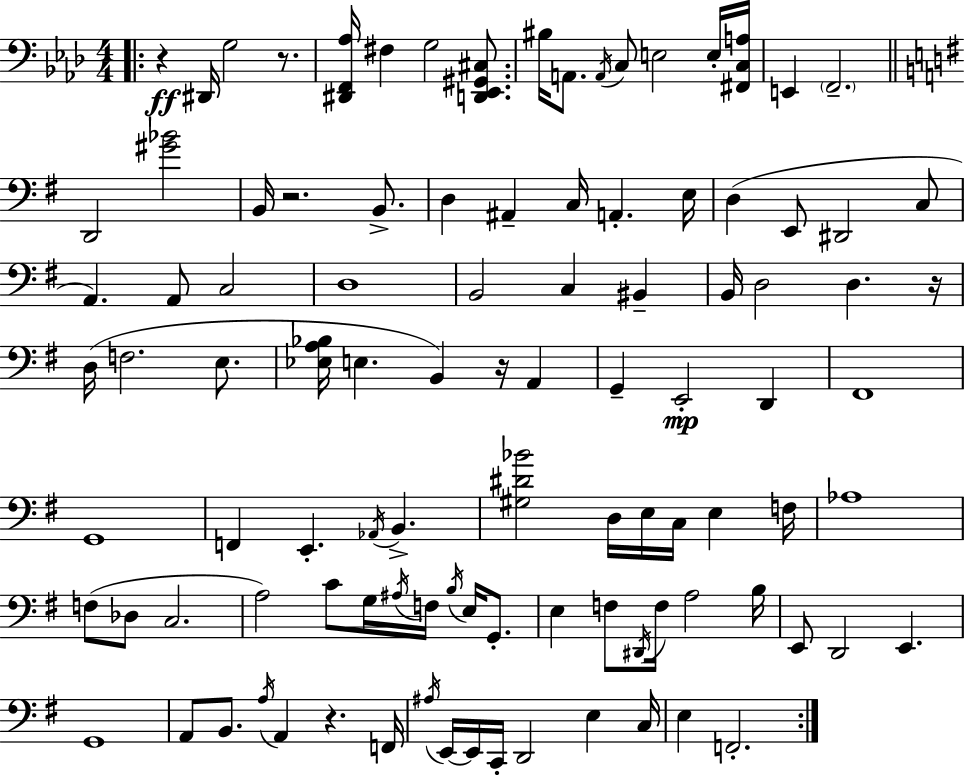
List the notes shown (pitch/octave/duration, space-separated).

R/q D#2/s G3/h R/e. [D#2,F2,Ab3]/s F#3/q G3/h [D2,Eb2,G#2,C#3]/e. B#3/s A2/e. {A2/s} C3/e E3/h E3/s [F#2,C3,A3]/s E2/q F2/h. D2/h [G#4,Bb4]/h B2/s R/h. B2/e. D3/q A#2/q C3/s A2/q. E3/s D3/q E2/e D#2/h C3/e A2/q. A2/e C3/h D3/w B2/h C3/q B#2/q B2/s D3/h D3/q. R/s D3/s F3/h. E3/e. [Eb3,A3,Bb3]/s E3/q. B2/q R/s A2/q G2/q E2/h D2/q F#2/w G2/w F2/q E2/q. {Ab2/s} B2/q. [G#3,D#4,Bb4]/h D3/s E3/s C3/s E3/q F3/s Ab3/w F3/e Db3/e C3/h. A3/h C4/e G3/s {A#3/s} F3/s {B3/s} E3/s G2/e. E3/q F3/e {D#2/s} F3/s A3/h B3/s E2/e D2/h E2/q. G2/w A2/e B2/e. {A3/s} A2/q R/q. F2/s {A#3/s} E2/s E2/s C2/s D2/h E3/q C3/s E3/q F2/h.